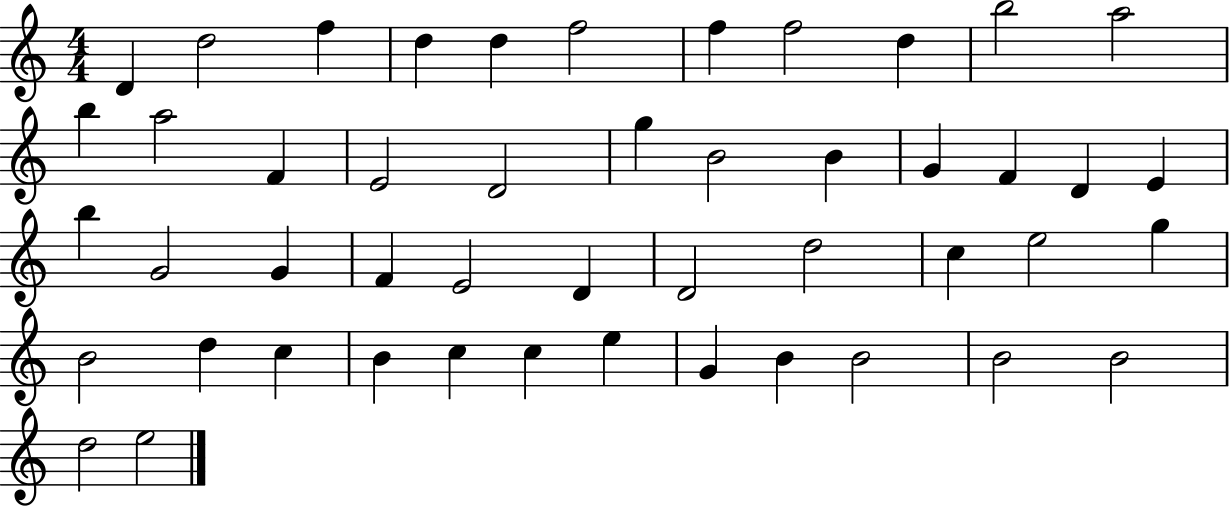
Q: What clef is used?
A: treble